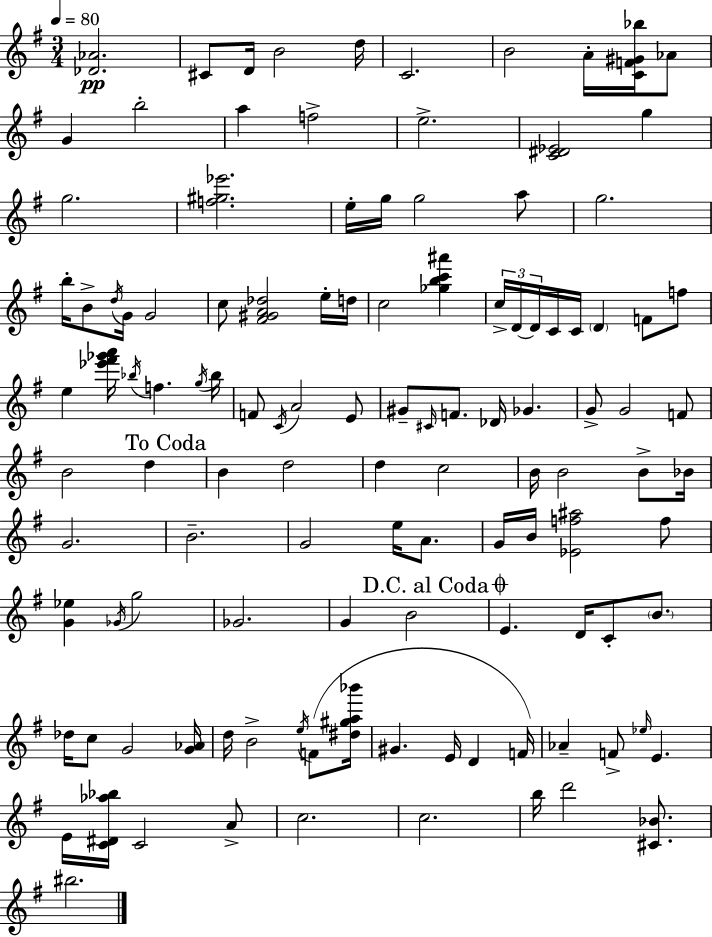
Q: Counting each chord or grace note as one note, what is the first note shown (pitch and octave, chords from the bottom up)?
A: [Db4,Ab4]